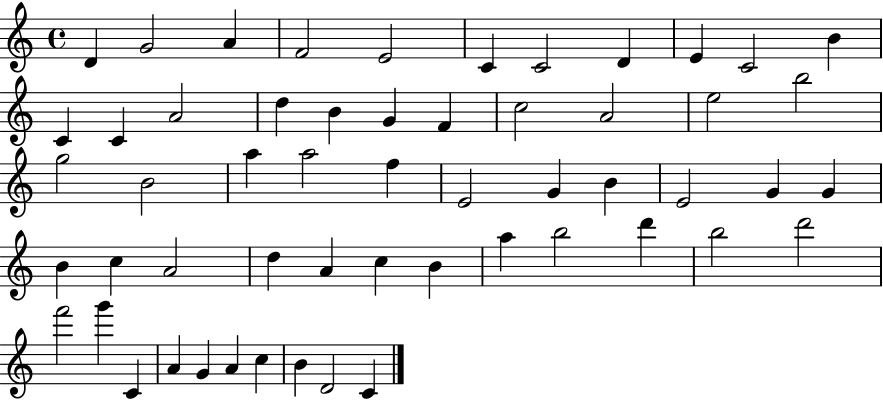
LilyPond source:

{
  \clef treble
  \time 4/4
  \defaultTimeSignature
  \key c \major
  d'4 g'2 a'4 | f'2 e'2 | c'4 c'2 d'4 | e'4 c'2 b'4 | \break c'4 c'4 a'2 | d''4 b'4 g'4 f'4 | c''2 a'2 | e''2 b''2 | \break g''2 b'2 | a''4 a''2 f''4 | e'2 g'4 b'4 | e'2 g'4 g'4 | \break b'4 c''4 a'2 | d''4 a'4 c''4 b'4 | a''4 b''2 d'''4 | b''2 d'''2 | \break f'''2 g'''4 c'4 | a'4 g'4 a'4 c''4 | b'4 d'2 c'4 | \bar "|."
}